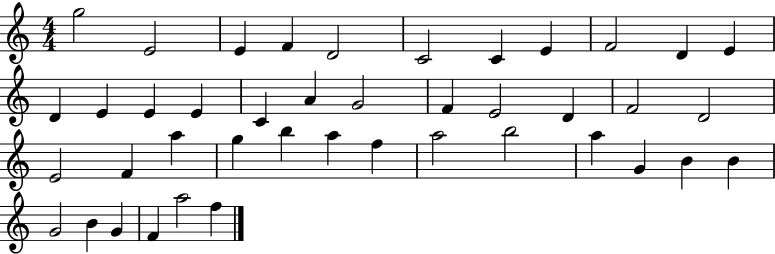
{
  \clef treble
  \numericTimeSignature
  \time 4/4
  \key c \major
  g''2 e'2 | e'4 f'4 d'2 | c'2 c'4 e'4 | f'2 d'4 e'4 | \break d'4 e'4 e'4 e'4 | c'4 a'4 g'2 | f'4 e'2 d'4 | f'2 d'2 | \break e'2 f'4 a''4 | g''4 b''4 a''4 f''4 | a''2 b''2 | a''4 g'4 b'4 b'4 | \break g'2 b'4 g'4 | f'4 a''2 f''4 | \bar "|."
}